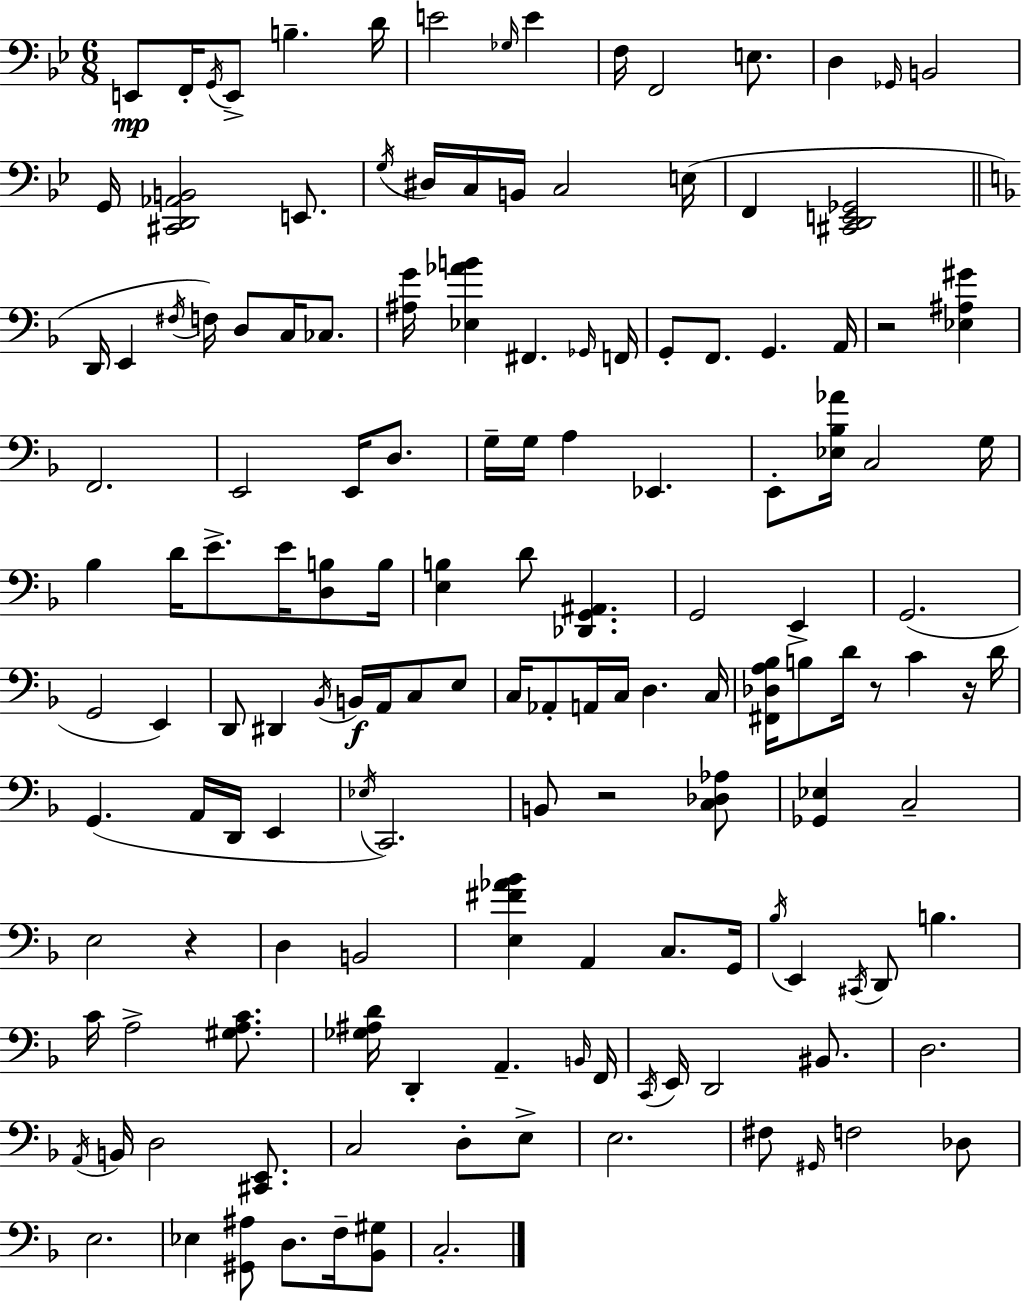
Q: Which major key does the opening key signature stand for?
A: Bb major